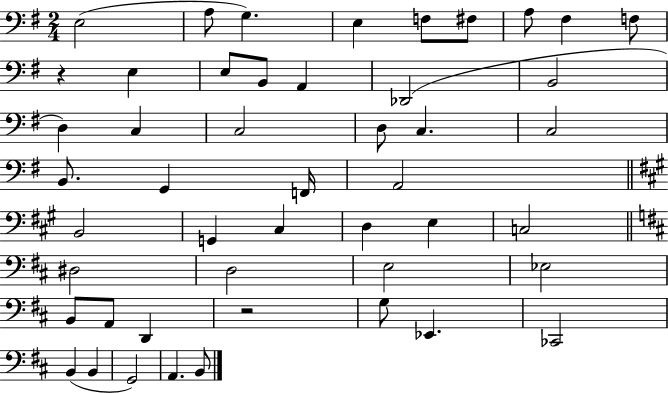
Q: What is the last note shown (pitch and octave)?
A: B2